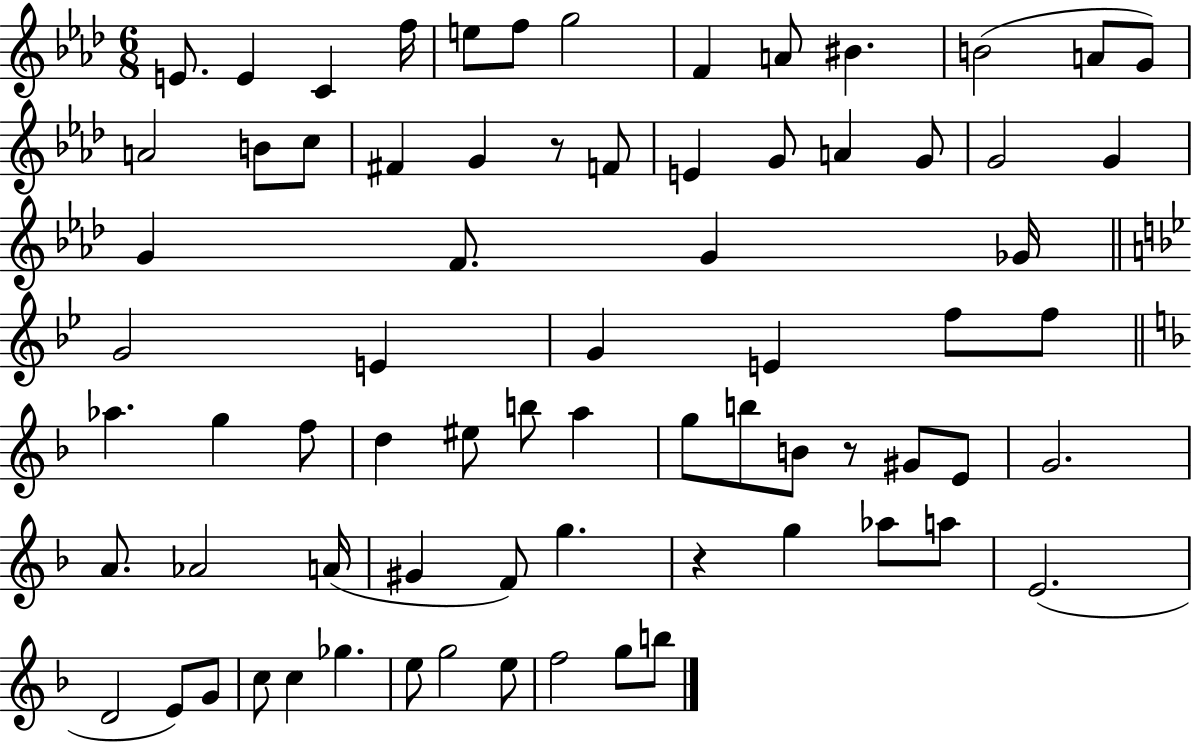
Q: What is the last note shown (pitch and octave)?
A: B5